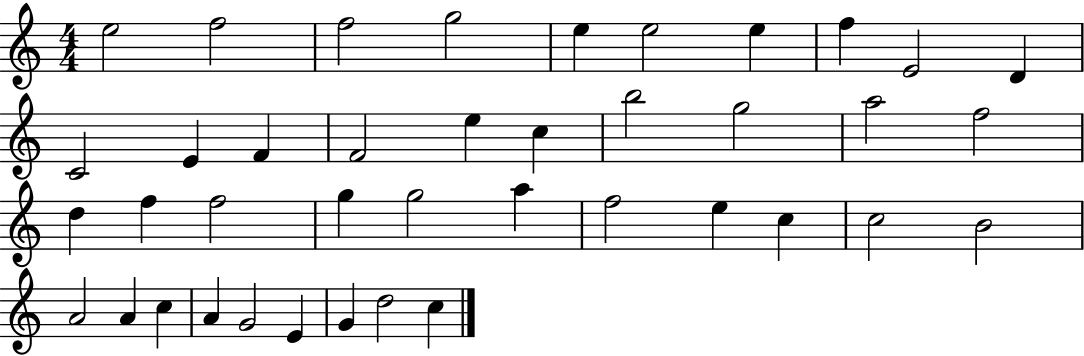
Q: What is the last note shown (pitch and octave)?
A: C5